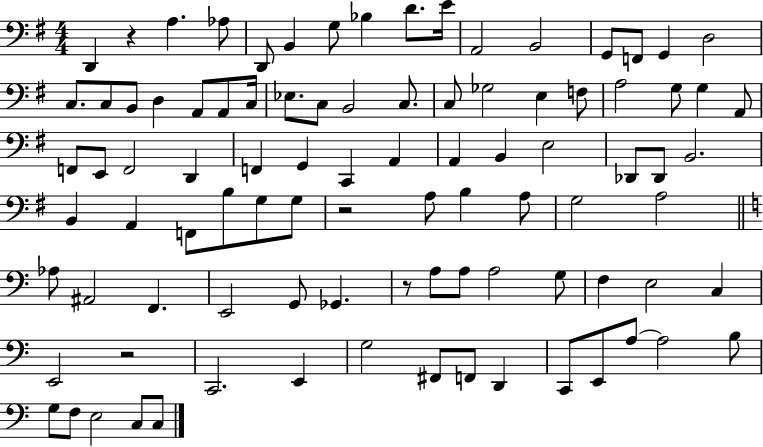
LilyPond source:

{
  \clef bass
  \numericTimeSignature
  \time 4/4
  \key g \major
  d,4 r4 a4. aes8 | d,8 b,4 g8 bes4 d'8. e'16 | a,2 b,2 | g,8 f,8 g,4 d2 | \break c8. c8 b,8 d4 a,8 a,8 c16 | ees8. c8 b,2 c8. | c8 ges2 e4 f8 | a2 g8 g4 a,8 | \break f,8 e,8 f,2 d,4 | f,4 g,4 c,4 a,4 | a,4 b,4 e2 | des,8 des,8 b,2. | \break b,4 a,4 f,8 b8 g8 g8 | r2 a8 b4 a8 | g2 a2 | \bar "||" \break \key c \major aes8 ais,2 f,4. | e,2 g,8 ges,4. | r8 a8 a8 a2 g8 | f4 e2 c4 | \break e,2 r2 | c,2. e,4 | g2 fis,8 f,8 d,4 | c,8 e,8 a8~ a2 b8 | \break g8 f8 e2 c8 c8 | \bar "|."
}